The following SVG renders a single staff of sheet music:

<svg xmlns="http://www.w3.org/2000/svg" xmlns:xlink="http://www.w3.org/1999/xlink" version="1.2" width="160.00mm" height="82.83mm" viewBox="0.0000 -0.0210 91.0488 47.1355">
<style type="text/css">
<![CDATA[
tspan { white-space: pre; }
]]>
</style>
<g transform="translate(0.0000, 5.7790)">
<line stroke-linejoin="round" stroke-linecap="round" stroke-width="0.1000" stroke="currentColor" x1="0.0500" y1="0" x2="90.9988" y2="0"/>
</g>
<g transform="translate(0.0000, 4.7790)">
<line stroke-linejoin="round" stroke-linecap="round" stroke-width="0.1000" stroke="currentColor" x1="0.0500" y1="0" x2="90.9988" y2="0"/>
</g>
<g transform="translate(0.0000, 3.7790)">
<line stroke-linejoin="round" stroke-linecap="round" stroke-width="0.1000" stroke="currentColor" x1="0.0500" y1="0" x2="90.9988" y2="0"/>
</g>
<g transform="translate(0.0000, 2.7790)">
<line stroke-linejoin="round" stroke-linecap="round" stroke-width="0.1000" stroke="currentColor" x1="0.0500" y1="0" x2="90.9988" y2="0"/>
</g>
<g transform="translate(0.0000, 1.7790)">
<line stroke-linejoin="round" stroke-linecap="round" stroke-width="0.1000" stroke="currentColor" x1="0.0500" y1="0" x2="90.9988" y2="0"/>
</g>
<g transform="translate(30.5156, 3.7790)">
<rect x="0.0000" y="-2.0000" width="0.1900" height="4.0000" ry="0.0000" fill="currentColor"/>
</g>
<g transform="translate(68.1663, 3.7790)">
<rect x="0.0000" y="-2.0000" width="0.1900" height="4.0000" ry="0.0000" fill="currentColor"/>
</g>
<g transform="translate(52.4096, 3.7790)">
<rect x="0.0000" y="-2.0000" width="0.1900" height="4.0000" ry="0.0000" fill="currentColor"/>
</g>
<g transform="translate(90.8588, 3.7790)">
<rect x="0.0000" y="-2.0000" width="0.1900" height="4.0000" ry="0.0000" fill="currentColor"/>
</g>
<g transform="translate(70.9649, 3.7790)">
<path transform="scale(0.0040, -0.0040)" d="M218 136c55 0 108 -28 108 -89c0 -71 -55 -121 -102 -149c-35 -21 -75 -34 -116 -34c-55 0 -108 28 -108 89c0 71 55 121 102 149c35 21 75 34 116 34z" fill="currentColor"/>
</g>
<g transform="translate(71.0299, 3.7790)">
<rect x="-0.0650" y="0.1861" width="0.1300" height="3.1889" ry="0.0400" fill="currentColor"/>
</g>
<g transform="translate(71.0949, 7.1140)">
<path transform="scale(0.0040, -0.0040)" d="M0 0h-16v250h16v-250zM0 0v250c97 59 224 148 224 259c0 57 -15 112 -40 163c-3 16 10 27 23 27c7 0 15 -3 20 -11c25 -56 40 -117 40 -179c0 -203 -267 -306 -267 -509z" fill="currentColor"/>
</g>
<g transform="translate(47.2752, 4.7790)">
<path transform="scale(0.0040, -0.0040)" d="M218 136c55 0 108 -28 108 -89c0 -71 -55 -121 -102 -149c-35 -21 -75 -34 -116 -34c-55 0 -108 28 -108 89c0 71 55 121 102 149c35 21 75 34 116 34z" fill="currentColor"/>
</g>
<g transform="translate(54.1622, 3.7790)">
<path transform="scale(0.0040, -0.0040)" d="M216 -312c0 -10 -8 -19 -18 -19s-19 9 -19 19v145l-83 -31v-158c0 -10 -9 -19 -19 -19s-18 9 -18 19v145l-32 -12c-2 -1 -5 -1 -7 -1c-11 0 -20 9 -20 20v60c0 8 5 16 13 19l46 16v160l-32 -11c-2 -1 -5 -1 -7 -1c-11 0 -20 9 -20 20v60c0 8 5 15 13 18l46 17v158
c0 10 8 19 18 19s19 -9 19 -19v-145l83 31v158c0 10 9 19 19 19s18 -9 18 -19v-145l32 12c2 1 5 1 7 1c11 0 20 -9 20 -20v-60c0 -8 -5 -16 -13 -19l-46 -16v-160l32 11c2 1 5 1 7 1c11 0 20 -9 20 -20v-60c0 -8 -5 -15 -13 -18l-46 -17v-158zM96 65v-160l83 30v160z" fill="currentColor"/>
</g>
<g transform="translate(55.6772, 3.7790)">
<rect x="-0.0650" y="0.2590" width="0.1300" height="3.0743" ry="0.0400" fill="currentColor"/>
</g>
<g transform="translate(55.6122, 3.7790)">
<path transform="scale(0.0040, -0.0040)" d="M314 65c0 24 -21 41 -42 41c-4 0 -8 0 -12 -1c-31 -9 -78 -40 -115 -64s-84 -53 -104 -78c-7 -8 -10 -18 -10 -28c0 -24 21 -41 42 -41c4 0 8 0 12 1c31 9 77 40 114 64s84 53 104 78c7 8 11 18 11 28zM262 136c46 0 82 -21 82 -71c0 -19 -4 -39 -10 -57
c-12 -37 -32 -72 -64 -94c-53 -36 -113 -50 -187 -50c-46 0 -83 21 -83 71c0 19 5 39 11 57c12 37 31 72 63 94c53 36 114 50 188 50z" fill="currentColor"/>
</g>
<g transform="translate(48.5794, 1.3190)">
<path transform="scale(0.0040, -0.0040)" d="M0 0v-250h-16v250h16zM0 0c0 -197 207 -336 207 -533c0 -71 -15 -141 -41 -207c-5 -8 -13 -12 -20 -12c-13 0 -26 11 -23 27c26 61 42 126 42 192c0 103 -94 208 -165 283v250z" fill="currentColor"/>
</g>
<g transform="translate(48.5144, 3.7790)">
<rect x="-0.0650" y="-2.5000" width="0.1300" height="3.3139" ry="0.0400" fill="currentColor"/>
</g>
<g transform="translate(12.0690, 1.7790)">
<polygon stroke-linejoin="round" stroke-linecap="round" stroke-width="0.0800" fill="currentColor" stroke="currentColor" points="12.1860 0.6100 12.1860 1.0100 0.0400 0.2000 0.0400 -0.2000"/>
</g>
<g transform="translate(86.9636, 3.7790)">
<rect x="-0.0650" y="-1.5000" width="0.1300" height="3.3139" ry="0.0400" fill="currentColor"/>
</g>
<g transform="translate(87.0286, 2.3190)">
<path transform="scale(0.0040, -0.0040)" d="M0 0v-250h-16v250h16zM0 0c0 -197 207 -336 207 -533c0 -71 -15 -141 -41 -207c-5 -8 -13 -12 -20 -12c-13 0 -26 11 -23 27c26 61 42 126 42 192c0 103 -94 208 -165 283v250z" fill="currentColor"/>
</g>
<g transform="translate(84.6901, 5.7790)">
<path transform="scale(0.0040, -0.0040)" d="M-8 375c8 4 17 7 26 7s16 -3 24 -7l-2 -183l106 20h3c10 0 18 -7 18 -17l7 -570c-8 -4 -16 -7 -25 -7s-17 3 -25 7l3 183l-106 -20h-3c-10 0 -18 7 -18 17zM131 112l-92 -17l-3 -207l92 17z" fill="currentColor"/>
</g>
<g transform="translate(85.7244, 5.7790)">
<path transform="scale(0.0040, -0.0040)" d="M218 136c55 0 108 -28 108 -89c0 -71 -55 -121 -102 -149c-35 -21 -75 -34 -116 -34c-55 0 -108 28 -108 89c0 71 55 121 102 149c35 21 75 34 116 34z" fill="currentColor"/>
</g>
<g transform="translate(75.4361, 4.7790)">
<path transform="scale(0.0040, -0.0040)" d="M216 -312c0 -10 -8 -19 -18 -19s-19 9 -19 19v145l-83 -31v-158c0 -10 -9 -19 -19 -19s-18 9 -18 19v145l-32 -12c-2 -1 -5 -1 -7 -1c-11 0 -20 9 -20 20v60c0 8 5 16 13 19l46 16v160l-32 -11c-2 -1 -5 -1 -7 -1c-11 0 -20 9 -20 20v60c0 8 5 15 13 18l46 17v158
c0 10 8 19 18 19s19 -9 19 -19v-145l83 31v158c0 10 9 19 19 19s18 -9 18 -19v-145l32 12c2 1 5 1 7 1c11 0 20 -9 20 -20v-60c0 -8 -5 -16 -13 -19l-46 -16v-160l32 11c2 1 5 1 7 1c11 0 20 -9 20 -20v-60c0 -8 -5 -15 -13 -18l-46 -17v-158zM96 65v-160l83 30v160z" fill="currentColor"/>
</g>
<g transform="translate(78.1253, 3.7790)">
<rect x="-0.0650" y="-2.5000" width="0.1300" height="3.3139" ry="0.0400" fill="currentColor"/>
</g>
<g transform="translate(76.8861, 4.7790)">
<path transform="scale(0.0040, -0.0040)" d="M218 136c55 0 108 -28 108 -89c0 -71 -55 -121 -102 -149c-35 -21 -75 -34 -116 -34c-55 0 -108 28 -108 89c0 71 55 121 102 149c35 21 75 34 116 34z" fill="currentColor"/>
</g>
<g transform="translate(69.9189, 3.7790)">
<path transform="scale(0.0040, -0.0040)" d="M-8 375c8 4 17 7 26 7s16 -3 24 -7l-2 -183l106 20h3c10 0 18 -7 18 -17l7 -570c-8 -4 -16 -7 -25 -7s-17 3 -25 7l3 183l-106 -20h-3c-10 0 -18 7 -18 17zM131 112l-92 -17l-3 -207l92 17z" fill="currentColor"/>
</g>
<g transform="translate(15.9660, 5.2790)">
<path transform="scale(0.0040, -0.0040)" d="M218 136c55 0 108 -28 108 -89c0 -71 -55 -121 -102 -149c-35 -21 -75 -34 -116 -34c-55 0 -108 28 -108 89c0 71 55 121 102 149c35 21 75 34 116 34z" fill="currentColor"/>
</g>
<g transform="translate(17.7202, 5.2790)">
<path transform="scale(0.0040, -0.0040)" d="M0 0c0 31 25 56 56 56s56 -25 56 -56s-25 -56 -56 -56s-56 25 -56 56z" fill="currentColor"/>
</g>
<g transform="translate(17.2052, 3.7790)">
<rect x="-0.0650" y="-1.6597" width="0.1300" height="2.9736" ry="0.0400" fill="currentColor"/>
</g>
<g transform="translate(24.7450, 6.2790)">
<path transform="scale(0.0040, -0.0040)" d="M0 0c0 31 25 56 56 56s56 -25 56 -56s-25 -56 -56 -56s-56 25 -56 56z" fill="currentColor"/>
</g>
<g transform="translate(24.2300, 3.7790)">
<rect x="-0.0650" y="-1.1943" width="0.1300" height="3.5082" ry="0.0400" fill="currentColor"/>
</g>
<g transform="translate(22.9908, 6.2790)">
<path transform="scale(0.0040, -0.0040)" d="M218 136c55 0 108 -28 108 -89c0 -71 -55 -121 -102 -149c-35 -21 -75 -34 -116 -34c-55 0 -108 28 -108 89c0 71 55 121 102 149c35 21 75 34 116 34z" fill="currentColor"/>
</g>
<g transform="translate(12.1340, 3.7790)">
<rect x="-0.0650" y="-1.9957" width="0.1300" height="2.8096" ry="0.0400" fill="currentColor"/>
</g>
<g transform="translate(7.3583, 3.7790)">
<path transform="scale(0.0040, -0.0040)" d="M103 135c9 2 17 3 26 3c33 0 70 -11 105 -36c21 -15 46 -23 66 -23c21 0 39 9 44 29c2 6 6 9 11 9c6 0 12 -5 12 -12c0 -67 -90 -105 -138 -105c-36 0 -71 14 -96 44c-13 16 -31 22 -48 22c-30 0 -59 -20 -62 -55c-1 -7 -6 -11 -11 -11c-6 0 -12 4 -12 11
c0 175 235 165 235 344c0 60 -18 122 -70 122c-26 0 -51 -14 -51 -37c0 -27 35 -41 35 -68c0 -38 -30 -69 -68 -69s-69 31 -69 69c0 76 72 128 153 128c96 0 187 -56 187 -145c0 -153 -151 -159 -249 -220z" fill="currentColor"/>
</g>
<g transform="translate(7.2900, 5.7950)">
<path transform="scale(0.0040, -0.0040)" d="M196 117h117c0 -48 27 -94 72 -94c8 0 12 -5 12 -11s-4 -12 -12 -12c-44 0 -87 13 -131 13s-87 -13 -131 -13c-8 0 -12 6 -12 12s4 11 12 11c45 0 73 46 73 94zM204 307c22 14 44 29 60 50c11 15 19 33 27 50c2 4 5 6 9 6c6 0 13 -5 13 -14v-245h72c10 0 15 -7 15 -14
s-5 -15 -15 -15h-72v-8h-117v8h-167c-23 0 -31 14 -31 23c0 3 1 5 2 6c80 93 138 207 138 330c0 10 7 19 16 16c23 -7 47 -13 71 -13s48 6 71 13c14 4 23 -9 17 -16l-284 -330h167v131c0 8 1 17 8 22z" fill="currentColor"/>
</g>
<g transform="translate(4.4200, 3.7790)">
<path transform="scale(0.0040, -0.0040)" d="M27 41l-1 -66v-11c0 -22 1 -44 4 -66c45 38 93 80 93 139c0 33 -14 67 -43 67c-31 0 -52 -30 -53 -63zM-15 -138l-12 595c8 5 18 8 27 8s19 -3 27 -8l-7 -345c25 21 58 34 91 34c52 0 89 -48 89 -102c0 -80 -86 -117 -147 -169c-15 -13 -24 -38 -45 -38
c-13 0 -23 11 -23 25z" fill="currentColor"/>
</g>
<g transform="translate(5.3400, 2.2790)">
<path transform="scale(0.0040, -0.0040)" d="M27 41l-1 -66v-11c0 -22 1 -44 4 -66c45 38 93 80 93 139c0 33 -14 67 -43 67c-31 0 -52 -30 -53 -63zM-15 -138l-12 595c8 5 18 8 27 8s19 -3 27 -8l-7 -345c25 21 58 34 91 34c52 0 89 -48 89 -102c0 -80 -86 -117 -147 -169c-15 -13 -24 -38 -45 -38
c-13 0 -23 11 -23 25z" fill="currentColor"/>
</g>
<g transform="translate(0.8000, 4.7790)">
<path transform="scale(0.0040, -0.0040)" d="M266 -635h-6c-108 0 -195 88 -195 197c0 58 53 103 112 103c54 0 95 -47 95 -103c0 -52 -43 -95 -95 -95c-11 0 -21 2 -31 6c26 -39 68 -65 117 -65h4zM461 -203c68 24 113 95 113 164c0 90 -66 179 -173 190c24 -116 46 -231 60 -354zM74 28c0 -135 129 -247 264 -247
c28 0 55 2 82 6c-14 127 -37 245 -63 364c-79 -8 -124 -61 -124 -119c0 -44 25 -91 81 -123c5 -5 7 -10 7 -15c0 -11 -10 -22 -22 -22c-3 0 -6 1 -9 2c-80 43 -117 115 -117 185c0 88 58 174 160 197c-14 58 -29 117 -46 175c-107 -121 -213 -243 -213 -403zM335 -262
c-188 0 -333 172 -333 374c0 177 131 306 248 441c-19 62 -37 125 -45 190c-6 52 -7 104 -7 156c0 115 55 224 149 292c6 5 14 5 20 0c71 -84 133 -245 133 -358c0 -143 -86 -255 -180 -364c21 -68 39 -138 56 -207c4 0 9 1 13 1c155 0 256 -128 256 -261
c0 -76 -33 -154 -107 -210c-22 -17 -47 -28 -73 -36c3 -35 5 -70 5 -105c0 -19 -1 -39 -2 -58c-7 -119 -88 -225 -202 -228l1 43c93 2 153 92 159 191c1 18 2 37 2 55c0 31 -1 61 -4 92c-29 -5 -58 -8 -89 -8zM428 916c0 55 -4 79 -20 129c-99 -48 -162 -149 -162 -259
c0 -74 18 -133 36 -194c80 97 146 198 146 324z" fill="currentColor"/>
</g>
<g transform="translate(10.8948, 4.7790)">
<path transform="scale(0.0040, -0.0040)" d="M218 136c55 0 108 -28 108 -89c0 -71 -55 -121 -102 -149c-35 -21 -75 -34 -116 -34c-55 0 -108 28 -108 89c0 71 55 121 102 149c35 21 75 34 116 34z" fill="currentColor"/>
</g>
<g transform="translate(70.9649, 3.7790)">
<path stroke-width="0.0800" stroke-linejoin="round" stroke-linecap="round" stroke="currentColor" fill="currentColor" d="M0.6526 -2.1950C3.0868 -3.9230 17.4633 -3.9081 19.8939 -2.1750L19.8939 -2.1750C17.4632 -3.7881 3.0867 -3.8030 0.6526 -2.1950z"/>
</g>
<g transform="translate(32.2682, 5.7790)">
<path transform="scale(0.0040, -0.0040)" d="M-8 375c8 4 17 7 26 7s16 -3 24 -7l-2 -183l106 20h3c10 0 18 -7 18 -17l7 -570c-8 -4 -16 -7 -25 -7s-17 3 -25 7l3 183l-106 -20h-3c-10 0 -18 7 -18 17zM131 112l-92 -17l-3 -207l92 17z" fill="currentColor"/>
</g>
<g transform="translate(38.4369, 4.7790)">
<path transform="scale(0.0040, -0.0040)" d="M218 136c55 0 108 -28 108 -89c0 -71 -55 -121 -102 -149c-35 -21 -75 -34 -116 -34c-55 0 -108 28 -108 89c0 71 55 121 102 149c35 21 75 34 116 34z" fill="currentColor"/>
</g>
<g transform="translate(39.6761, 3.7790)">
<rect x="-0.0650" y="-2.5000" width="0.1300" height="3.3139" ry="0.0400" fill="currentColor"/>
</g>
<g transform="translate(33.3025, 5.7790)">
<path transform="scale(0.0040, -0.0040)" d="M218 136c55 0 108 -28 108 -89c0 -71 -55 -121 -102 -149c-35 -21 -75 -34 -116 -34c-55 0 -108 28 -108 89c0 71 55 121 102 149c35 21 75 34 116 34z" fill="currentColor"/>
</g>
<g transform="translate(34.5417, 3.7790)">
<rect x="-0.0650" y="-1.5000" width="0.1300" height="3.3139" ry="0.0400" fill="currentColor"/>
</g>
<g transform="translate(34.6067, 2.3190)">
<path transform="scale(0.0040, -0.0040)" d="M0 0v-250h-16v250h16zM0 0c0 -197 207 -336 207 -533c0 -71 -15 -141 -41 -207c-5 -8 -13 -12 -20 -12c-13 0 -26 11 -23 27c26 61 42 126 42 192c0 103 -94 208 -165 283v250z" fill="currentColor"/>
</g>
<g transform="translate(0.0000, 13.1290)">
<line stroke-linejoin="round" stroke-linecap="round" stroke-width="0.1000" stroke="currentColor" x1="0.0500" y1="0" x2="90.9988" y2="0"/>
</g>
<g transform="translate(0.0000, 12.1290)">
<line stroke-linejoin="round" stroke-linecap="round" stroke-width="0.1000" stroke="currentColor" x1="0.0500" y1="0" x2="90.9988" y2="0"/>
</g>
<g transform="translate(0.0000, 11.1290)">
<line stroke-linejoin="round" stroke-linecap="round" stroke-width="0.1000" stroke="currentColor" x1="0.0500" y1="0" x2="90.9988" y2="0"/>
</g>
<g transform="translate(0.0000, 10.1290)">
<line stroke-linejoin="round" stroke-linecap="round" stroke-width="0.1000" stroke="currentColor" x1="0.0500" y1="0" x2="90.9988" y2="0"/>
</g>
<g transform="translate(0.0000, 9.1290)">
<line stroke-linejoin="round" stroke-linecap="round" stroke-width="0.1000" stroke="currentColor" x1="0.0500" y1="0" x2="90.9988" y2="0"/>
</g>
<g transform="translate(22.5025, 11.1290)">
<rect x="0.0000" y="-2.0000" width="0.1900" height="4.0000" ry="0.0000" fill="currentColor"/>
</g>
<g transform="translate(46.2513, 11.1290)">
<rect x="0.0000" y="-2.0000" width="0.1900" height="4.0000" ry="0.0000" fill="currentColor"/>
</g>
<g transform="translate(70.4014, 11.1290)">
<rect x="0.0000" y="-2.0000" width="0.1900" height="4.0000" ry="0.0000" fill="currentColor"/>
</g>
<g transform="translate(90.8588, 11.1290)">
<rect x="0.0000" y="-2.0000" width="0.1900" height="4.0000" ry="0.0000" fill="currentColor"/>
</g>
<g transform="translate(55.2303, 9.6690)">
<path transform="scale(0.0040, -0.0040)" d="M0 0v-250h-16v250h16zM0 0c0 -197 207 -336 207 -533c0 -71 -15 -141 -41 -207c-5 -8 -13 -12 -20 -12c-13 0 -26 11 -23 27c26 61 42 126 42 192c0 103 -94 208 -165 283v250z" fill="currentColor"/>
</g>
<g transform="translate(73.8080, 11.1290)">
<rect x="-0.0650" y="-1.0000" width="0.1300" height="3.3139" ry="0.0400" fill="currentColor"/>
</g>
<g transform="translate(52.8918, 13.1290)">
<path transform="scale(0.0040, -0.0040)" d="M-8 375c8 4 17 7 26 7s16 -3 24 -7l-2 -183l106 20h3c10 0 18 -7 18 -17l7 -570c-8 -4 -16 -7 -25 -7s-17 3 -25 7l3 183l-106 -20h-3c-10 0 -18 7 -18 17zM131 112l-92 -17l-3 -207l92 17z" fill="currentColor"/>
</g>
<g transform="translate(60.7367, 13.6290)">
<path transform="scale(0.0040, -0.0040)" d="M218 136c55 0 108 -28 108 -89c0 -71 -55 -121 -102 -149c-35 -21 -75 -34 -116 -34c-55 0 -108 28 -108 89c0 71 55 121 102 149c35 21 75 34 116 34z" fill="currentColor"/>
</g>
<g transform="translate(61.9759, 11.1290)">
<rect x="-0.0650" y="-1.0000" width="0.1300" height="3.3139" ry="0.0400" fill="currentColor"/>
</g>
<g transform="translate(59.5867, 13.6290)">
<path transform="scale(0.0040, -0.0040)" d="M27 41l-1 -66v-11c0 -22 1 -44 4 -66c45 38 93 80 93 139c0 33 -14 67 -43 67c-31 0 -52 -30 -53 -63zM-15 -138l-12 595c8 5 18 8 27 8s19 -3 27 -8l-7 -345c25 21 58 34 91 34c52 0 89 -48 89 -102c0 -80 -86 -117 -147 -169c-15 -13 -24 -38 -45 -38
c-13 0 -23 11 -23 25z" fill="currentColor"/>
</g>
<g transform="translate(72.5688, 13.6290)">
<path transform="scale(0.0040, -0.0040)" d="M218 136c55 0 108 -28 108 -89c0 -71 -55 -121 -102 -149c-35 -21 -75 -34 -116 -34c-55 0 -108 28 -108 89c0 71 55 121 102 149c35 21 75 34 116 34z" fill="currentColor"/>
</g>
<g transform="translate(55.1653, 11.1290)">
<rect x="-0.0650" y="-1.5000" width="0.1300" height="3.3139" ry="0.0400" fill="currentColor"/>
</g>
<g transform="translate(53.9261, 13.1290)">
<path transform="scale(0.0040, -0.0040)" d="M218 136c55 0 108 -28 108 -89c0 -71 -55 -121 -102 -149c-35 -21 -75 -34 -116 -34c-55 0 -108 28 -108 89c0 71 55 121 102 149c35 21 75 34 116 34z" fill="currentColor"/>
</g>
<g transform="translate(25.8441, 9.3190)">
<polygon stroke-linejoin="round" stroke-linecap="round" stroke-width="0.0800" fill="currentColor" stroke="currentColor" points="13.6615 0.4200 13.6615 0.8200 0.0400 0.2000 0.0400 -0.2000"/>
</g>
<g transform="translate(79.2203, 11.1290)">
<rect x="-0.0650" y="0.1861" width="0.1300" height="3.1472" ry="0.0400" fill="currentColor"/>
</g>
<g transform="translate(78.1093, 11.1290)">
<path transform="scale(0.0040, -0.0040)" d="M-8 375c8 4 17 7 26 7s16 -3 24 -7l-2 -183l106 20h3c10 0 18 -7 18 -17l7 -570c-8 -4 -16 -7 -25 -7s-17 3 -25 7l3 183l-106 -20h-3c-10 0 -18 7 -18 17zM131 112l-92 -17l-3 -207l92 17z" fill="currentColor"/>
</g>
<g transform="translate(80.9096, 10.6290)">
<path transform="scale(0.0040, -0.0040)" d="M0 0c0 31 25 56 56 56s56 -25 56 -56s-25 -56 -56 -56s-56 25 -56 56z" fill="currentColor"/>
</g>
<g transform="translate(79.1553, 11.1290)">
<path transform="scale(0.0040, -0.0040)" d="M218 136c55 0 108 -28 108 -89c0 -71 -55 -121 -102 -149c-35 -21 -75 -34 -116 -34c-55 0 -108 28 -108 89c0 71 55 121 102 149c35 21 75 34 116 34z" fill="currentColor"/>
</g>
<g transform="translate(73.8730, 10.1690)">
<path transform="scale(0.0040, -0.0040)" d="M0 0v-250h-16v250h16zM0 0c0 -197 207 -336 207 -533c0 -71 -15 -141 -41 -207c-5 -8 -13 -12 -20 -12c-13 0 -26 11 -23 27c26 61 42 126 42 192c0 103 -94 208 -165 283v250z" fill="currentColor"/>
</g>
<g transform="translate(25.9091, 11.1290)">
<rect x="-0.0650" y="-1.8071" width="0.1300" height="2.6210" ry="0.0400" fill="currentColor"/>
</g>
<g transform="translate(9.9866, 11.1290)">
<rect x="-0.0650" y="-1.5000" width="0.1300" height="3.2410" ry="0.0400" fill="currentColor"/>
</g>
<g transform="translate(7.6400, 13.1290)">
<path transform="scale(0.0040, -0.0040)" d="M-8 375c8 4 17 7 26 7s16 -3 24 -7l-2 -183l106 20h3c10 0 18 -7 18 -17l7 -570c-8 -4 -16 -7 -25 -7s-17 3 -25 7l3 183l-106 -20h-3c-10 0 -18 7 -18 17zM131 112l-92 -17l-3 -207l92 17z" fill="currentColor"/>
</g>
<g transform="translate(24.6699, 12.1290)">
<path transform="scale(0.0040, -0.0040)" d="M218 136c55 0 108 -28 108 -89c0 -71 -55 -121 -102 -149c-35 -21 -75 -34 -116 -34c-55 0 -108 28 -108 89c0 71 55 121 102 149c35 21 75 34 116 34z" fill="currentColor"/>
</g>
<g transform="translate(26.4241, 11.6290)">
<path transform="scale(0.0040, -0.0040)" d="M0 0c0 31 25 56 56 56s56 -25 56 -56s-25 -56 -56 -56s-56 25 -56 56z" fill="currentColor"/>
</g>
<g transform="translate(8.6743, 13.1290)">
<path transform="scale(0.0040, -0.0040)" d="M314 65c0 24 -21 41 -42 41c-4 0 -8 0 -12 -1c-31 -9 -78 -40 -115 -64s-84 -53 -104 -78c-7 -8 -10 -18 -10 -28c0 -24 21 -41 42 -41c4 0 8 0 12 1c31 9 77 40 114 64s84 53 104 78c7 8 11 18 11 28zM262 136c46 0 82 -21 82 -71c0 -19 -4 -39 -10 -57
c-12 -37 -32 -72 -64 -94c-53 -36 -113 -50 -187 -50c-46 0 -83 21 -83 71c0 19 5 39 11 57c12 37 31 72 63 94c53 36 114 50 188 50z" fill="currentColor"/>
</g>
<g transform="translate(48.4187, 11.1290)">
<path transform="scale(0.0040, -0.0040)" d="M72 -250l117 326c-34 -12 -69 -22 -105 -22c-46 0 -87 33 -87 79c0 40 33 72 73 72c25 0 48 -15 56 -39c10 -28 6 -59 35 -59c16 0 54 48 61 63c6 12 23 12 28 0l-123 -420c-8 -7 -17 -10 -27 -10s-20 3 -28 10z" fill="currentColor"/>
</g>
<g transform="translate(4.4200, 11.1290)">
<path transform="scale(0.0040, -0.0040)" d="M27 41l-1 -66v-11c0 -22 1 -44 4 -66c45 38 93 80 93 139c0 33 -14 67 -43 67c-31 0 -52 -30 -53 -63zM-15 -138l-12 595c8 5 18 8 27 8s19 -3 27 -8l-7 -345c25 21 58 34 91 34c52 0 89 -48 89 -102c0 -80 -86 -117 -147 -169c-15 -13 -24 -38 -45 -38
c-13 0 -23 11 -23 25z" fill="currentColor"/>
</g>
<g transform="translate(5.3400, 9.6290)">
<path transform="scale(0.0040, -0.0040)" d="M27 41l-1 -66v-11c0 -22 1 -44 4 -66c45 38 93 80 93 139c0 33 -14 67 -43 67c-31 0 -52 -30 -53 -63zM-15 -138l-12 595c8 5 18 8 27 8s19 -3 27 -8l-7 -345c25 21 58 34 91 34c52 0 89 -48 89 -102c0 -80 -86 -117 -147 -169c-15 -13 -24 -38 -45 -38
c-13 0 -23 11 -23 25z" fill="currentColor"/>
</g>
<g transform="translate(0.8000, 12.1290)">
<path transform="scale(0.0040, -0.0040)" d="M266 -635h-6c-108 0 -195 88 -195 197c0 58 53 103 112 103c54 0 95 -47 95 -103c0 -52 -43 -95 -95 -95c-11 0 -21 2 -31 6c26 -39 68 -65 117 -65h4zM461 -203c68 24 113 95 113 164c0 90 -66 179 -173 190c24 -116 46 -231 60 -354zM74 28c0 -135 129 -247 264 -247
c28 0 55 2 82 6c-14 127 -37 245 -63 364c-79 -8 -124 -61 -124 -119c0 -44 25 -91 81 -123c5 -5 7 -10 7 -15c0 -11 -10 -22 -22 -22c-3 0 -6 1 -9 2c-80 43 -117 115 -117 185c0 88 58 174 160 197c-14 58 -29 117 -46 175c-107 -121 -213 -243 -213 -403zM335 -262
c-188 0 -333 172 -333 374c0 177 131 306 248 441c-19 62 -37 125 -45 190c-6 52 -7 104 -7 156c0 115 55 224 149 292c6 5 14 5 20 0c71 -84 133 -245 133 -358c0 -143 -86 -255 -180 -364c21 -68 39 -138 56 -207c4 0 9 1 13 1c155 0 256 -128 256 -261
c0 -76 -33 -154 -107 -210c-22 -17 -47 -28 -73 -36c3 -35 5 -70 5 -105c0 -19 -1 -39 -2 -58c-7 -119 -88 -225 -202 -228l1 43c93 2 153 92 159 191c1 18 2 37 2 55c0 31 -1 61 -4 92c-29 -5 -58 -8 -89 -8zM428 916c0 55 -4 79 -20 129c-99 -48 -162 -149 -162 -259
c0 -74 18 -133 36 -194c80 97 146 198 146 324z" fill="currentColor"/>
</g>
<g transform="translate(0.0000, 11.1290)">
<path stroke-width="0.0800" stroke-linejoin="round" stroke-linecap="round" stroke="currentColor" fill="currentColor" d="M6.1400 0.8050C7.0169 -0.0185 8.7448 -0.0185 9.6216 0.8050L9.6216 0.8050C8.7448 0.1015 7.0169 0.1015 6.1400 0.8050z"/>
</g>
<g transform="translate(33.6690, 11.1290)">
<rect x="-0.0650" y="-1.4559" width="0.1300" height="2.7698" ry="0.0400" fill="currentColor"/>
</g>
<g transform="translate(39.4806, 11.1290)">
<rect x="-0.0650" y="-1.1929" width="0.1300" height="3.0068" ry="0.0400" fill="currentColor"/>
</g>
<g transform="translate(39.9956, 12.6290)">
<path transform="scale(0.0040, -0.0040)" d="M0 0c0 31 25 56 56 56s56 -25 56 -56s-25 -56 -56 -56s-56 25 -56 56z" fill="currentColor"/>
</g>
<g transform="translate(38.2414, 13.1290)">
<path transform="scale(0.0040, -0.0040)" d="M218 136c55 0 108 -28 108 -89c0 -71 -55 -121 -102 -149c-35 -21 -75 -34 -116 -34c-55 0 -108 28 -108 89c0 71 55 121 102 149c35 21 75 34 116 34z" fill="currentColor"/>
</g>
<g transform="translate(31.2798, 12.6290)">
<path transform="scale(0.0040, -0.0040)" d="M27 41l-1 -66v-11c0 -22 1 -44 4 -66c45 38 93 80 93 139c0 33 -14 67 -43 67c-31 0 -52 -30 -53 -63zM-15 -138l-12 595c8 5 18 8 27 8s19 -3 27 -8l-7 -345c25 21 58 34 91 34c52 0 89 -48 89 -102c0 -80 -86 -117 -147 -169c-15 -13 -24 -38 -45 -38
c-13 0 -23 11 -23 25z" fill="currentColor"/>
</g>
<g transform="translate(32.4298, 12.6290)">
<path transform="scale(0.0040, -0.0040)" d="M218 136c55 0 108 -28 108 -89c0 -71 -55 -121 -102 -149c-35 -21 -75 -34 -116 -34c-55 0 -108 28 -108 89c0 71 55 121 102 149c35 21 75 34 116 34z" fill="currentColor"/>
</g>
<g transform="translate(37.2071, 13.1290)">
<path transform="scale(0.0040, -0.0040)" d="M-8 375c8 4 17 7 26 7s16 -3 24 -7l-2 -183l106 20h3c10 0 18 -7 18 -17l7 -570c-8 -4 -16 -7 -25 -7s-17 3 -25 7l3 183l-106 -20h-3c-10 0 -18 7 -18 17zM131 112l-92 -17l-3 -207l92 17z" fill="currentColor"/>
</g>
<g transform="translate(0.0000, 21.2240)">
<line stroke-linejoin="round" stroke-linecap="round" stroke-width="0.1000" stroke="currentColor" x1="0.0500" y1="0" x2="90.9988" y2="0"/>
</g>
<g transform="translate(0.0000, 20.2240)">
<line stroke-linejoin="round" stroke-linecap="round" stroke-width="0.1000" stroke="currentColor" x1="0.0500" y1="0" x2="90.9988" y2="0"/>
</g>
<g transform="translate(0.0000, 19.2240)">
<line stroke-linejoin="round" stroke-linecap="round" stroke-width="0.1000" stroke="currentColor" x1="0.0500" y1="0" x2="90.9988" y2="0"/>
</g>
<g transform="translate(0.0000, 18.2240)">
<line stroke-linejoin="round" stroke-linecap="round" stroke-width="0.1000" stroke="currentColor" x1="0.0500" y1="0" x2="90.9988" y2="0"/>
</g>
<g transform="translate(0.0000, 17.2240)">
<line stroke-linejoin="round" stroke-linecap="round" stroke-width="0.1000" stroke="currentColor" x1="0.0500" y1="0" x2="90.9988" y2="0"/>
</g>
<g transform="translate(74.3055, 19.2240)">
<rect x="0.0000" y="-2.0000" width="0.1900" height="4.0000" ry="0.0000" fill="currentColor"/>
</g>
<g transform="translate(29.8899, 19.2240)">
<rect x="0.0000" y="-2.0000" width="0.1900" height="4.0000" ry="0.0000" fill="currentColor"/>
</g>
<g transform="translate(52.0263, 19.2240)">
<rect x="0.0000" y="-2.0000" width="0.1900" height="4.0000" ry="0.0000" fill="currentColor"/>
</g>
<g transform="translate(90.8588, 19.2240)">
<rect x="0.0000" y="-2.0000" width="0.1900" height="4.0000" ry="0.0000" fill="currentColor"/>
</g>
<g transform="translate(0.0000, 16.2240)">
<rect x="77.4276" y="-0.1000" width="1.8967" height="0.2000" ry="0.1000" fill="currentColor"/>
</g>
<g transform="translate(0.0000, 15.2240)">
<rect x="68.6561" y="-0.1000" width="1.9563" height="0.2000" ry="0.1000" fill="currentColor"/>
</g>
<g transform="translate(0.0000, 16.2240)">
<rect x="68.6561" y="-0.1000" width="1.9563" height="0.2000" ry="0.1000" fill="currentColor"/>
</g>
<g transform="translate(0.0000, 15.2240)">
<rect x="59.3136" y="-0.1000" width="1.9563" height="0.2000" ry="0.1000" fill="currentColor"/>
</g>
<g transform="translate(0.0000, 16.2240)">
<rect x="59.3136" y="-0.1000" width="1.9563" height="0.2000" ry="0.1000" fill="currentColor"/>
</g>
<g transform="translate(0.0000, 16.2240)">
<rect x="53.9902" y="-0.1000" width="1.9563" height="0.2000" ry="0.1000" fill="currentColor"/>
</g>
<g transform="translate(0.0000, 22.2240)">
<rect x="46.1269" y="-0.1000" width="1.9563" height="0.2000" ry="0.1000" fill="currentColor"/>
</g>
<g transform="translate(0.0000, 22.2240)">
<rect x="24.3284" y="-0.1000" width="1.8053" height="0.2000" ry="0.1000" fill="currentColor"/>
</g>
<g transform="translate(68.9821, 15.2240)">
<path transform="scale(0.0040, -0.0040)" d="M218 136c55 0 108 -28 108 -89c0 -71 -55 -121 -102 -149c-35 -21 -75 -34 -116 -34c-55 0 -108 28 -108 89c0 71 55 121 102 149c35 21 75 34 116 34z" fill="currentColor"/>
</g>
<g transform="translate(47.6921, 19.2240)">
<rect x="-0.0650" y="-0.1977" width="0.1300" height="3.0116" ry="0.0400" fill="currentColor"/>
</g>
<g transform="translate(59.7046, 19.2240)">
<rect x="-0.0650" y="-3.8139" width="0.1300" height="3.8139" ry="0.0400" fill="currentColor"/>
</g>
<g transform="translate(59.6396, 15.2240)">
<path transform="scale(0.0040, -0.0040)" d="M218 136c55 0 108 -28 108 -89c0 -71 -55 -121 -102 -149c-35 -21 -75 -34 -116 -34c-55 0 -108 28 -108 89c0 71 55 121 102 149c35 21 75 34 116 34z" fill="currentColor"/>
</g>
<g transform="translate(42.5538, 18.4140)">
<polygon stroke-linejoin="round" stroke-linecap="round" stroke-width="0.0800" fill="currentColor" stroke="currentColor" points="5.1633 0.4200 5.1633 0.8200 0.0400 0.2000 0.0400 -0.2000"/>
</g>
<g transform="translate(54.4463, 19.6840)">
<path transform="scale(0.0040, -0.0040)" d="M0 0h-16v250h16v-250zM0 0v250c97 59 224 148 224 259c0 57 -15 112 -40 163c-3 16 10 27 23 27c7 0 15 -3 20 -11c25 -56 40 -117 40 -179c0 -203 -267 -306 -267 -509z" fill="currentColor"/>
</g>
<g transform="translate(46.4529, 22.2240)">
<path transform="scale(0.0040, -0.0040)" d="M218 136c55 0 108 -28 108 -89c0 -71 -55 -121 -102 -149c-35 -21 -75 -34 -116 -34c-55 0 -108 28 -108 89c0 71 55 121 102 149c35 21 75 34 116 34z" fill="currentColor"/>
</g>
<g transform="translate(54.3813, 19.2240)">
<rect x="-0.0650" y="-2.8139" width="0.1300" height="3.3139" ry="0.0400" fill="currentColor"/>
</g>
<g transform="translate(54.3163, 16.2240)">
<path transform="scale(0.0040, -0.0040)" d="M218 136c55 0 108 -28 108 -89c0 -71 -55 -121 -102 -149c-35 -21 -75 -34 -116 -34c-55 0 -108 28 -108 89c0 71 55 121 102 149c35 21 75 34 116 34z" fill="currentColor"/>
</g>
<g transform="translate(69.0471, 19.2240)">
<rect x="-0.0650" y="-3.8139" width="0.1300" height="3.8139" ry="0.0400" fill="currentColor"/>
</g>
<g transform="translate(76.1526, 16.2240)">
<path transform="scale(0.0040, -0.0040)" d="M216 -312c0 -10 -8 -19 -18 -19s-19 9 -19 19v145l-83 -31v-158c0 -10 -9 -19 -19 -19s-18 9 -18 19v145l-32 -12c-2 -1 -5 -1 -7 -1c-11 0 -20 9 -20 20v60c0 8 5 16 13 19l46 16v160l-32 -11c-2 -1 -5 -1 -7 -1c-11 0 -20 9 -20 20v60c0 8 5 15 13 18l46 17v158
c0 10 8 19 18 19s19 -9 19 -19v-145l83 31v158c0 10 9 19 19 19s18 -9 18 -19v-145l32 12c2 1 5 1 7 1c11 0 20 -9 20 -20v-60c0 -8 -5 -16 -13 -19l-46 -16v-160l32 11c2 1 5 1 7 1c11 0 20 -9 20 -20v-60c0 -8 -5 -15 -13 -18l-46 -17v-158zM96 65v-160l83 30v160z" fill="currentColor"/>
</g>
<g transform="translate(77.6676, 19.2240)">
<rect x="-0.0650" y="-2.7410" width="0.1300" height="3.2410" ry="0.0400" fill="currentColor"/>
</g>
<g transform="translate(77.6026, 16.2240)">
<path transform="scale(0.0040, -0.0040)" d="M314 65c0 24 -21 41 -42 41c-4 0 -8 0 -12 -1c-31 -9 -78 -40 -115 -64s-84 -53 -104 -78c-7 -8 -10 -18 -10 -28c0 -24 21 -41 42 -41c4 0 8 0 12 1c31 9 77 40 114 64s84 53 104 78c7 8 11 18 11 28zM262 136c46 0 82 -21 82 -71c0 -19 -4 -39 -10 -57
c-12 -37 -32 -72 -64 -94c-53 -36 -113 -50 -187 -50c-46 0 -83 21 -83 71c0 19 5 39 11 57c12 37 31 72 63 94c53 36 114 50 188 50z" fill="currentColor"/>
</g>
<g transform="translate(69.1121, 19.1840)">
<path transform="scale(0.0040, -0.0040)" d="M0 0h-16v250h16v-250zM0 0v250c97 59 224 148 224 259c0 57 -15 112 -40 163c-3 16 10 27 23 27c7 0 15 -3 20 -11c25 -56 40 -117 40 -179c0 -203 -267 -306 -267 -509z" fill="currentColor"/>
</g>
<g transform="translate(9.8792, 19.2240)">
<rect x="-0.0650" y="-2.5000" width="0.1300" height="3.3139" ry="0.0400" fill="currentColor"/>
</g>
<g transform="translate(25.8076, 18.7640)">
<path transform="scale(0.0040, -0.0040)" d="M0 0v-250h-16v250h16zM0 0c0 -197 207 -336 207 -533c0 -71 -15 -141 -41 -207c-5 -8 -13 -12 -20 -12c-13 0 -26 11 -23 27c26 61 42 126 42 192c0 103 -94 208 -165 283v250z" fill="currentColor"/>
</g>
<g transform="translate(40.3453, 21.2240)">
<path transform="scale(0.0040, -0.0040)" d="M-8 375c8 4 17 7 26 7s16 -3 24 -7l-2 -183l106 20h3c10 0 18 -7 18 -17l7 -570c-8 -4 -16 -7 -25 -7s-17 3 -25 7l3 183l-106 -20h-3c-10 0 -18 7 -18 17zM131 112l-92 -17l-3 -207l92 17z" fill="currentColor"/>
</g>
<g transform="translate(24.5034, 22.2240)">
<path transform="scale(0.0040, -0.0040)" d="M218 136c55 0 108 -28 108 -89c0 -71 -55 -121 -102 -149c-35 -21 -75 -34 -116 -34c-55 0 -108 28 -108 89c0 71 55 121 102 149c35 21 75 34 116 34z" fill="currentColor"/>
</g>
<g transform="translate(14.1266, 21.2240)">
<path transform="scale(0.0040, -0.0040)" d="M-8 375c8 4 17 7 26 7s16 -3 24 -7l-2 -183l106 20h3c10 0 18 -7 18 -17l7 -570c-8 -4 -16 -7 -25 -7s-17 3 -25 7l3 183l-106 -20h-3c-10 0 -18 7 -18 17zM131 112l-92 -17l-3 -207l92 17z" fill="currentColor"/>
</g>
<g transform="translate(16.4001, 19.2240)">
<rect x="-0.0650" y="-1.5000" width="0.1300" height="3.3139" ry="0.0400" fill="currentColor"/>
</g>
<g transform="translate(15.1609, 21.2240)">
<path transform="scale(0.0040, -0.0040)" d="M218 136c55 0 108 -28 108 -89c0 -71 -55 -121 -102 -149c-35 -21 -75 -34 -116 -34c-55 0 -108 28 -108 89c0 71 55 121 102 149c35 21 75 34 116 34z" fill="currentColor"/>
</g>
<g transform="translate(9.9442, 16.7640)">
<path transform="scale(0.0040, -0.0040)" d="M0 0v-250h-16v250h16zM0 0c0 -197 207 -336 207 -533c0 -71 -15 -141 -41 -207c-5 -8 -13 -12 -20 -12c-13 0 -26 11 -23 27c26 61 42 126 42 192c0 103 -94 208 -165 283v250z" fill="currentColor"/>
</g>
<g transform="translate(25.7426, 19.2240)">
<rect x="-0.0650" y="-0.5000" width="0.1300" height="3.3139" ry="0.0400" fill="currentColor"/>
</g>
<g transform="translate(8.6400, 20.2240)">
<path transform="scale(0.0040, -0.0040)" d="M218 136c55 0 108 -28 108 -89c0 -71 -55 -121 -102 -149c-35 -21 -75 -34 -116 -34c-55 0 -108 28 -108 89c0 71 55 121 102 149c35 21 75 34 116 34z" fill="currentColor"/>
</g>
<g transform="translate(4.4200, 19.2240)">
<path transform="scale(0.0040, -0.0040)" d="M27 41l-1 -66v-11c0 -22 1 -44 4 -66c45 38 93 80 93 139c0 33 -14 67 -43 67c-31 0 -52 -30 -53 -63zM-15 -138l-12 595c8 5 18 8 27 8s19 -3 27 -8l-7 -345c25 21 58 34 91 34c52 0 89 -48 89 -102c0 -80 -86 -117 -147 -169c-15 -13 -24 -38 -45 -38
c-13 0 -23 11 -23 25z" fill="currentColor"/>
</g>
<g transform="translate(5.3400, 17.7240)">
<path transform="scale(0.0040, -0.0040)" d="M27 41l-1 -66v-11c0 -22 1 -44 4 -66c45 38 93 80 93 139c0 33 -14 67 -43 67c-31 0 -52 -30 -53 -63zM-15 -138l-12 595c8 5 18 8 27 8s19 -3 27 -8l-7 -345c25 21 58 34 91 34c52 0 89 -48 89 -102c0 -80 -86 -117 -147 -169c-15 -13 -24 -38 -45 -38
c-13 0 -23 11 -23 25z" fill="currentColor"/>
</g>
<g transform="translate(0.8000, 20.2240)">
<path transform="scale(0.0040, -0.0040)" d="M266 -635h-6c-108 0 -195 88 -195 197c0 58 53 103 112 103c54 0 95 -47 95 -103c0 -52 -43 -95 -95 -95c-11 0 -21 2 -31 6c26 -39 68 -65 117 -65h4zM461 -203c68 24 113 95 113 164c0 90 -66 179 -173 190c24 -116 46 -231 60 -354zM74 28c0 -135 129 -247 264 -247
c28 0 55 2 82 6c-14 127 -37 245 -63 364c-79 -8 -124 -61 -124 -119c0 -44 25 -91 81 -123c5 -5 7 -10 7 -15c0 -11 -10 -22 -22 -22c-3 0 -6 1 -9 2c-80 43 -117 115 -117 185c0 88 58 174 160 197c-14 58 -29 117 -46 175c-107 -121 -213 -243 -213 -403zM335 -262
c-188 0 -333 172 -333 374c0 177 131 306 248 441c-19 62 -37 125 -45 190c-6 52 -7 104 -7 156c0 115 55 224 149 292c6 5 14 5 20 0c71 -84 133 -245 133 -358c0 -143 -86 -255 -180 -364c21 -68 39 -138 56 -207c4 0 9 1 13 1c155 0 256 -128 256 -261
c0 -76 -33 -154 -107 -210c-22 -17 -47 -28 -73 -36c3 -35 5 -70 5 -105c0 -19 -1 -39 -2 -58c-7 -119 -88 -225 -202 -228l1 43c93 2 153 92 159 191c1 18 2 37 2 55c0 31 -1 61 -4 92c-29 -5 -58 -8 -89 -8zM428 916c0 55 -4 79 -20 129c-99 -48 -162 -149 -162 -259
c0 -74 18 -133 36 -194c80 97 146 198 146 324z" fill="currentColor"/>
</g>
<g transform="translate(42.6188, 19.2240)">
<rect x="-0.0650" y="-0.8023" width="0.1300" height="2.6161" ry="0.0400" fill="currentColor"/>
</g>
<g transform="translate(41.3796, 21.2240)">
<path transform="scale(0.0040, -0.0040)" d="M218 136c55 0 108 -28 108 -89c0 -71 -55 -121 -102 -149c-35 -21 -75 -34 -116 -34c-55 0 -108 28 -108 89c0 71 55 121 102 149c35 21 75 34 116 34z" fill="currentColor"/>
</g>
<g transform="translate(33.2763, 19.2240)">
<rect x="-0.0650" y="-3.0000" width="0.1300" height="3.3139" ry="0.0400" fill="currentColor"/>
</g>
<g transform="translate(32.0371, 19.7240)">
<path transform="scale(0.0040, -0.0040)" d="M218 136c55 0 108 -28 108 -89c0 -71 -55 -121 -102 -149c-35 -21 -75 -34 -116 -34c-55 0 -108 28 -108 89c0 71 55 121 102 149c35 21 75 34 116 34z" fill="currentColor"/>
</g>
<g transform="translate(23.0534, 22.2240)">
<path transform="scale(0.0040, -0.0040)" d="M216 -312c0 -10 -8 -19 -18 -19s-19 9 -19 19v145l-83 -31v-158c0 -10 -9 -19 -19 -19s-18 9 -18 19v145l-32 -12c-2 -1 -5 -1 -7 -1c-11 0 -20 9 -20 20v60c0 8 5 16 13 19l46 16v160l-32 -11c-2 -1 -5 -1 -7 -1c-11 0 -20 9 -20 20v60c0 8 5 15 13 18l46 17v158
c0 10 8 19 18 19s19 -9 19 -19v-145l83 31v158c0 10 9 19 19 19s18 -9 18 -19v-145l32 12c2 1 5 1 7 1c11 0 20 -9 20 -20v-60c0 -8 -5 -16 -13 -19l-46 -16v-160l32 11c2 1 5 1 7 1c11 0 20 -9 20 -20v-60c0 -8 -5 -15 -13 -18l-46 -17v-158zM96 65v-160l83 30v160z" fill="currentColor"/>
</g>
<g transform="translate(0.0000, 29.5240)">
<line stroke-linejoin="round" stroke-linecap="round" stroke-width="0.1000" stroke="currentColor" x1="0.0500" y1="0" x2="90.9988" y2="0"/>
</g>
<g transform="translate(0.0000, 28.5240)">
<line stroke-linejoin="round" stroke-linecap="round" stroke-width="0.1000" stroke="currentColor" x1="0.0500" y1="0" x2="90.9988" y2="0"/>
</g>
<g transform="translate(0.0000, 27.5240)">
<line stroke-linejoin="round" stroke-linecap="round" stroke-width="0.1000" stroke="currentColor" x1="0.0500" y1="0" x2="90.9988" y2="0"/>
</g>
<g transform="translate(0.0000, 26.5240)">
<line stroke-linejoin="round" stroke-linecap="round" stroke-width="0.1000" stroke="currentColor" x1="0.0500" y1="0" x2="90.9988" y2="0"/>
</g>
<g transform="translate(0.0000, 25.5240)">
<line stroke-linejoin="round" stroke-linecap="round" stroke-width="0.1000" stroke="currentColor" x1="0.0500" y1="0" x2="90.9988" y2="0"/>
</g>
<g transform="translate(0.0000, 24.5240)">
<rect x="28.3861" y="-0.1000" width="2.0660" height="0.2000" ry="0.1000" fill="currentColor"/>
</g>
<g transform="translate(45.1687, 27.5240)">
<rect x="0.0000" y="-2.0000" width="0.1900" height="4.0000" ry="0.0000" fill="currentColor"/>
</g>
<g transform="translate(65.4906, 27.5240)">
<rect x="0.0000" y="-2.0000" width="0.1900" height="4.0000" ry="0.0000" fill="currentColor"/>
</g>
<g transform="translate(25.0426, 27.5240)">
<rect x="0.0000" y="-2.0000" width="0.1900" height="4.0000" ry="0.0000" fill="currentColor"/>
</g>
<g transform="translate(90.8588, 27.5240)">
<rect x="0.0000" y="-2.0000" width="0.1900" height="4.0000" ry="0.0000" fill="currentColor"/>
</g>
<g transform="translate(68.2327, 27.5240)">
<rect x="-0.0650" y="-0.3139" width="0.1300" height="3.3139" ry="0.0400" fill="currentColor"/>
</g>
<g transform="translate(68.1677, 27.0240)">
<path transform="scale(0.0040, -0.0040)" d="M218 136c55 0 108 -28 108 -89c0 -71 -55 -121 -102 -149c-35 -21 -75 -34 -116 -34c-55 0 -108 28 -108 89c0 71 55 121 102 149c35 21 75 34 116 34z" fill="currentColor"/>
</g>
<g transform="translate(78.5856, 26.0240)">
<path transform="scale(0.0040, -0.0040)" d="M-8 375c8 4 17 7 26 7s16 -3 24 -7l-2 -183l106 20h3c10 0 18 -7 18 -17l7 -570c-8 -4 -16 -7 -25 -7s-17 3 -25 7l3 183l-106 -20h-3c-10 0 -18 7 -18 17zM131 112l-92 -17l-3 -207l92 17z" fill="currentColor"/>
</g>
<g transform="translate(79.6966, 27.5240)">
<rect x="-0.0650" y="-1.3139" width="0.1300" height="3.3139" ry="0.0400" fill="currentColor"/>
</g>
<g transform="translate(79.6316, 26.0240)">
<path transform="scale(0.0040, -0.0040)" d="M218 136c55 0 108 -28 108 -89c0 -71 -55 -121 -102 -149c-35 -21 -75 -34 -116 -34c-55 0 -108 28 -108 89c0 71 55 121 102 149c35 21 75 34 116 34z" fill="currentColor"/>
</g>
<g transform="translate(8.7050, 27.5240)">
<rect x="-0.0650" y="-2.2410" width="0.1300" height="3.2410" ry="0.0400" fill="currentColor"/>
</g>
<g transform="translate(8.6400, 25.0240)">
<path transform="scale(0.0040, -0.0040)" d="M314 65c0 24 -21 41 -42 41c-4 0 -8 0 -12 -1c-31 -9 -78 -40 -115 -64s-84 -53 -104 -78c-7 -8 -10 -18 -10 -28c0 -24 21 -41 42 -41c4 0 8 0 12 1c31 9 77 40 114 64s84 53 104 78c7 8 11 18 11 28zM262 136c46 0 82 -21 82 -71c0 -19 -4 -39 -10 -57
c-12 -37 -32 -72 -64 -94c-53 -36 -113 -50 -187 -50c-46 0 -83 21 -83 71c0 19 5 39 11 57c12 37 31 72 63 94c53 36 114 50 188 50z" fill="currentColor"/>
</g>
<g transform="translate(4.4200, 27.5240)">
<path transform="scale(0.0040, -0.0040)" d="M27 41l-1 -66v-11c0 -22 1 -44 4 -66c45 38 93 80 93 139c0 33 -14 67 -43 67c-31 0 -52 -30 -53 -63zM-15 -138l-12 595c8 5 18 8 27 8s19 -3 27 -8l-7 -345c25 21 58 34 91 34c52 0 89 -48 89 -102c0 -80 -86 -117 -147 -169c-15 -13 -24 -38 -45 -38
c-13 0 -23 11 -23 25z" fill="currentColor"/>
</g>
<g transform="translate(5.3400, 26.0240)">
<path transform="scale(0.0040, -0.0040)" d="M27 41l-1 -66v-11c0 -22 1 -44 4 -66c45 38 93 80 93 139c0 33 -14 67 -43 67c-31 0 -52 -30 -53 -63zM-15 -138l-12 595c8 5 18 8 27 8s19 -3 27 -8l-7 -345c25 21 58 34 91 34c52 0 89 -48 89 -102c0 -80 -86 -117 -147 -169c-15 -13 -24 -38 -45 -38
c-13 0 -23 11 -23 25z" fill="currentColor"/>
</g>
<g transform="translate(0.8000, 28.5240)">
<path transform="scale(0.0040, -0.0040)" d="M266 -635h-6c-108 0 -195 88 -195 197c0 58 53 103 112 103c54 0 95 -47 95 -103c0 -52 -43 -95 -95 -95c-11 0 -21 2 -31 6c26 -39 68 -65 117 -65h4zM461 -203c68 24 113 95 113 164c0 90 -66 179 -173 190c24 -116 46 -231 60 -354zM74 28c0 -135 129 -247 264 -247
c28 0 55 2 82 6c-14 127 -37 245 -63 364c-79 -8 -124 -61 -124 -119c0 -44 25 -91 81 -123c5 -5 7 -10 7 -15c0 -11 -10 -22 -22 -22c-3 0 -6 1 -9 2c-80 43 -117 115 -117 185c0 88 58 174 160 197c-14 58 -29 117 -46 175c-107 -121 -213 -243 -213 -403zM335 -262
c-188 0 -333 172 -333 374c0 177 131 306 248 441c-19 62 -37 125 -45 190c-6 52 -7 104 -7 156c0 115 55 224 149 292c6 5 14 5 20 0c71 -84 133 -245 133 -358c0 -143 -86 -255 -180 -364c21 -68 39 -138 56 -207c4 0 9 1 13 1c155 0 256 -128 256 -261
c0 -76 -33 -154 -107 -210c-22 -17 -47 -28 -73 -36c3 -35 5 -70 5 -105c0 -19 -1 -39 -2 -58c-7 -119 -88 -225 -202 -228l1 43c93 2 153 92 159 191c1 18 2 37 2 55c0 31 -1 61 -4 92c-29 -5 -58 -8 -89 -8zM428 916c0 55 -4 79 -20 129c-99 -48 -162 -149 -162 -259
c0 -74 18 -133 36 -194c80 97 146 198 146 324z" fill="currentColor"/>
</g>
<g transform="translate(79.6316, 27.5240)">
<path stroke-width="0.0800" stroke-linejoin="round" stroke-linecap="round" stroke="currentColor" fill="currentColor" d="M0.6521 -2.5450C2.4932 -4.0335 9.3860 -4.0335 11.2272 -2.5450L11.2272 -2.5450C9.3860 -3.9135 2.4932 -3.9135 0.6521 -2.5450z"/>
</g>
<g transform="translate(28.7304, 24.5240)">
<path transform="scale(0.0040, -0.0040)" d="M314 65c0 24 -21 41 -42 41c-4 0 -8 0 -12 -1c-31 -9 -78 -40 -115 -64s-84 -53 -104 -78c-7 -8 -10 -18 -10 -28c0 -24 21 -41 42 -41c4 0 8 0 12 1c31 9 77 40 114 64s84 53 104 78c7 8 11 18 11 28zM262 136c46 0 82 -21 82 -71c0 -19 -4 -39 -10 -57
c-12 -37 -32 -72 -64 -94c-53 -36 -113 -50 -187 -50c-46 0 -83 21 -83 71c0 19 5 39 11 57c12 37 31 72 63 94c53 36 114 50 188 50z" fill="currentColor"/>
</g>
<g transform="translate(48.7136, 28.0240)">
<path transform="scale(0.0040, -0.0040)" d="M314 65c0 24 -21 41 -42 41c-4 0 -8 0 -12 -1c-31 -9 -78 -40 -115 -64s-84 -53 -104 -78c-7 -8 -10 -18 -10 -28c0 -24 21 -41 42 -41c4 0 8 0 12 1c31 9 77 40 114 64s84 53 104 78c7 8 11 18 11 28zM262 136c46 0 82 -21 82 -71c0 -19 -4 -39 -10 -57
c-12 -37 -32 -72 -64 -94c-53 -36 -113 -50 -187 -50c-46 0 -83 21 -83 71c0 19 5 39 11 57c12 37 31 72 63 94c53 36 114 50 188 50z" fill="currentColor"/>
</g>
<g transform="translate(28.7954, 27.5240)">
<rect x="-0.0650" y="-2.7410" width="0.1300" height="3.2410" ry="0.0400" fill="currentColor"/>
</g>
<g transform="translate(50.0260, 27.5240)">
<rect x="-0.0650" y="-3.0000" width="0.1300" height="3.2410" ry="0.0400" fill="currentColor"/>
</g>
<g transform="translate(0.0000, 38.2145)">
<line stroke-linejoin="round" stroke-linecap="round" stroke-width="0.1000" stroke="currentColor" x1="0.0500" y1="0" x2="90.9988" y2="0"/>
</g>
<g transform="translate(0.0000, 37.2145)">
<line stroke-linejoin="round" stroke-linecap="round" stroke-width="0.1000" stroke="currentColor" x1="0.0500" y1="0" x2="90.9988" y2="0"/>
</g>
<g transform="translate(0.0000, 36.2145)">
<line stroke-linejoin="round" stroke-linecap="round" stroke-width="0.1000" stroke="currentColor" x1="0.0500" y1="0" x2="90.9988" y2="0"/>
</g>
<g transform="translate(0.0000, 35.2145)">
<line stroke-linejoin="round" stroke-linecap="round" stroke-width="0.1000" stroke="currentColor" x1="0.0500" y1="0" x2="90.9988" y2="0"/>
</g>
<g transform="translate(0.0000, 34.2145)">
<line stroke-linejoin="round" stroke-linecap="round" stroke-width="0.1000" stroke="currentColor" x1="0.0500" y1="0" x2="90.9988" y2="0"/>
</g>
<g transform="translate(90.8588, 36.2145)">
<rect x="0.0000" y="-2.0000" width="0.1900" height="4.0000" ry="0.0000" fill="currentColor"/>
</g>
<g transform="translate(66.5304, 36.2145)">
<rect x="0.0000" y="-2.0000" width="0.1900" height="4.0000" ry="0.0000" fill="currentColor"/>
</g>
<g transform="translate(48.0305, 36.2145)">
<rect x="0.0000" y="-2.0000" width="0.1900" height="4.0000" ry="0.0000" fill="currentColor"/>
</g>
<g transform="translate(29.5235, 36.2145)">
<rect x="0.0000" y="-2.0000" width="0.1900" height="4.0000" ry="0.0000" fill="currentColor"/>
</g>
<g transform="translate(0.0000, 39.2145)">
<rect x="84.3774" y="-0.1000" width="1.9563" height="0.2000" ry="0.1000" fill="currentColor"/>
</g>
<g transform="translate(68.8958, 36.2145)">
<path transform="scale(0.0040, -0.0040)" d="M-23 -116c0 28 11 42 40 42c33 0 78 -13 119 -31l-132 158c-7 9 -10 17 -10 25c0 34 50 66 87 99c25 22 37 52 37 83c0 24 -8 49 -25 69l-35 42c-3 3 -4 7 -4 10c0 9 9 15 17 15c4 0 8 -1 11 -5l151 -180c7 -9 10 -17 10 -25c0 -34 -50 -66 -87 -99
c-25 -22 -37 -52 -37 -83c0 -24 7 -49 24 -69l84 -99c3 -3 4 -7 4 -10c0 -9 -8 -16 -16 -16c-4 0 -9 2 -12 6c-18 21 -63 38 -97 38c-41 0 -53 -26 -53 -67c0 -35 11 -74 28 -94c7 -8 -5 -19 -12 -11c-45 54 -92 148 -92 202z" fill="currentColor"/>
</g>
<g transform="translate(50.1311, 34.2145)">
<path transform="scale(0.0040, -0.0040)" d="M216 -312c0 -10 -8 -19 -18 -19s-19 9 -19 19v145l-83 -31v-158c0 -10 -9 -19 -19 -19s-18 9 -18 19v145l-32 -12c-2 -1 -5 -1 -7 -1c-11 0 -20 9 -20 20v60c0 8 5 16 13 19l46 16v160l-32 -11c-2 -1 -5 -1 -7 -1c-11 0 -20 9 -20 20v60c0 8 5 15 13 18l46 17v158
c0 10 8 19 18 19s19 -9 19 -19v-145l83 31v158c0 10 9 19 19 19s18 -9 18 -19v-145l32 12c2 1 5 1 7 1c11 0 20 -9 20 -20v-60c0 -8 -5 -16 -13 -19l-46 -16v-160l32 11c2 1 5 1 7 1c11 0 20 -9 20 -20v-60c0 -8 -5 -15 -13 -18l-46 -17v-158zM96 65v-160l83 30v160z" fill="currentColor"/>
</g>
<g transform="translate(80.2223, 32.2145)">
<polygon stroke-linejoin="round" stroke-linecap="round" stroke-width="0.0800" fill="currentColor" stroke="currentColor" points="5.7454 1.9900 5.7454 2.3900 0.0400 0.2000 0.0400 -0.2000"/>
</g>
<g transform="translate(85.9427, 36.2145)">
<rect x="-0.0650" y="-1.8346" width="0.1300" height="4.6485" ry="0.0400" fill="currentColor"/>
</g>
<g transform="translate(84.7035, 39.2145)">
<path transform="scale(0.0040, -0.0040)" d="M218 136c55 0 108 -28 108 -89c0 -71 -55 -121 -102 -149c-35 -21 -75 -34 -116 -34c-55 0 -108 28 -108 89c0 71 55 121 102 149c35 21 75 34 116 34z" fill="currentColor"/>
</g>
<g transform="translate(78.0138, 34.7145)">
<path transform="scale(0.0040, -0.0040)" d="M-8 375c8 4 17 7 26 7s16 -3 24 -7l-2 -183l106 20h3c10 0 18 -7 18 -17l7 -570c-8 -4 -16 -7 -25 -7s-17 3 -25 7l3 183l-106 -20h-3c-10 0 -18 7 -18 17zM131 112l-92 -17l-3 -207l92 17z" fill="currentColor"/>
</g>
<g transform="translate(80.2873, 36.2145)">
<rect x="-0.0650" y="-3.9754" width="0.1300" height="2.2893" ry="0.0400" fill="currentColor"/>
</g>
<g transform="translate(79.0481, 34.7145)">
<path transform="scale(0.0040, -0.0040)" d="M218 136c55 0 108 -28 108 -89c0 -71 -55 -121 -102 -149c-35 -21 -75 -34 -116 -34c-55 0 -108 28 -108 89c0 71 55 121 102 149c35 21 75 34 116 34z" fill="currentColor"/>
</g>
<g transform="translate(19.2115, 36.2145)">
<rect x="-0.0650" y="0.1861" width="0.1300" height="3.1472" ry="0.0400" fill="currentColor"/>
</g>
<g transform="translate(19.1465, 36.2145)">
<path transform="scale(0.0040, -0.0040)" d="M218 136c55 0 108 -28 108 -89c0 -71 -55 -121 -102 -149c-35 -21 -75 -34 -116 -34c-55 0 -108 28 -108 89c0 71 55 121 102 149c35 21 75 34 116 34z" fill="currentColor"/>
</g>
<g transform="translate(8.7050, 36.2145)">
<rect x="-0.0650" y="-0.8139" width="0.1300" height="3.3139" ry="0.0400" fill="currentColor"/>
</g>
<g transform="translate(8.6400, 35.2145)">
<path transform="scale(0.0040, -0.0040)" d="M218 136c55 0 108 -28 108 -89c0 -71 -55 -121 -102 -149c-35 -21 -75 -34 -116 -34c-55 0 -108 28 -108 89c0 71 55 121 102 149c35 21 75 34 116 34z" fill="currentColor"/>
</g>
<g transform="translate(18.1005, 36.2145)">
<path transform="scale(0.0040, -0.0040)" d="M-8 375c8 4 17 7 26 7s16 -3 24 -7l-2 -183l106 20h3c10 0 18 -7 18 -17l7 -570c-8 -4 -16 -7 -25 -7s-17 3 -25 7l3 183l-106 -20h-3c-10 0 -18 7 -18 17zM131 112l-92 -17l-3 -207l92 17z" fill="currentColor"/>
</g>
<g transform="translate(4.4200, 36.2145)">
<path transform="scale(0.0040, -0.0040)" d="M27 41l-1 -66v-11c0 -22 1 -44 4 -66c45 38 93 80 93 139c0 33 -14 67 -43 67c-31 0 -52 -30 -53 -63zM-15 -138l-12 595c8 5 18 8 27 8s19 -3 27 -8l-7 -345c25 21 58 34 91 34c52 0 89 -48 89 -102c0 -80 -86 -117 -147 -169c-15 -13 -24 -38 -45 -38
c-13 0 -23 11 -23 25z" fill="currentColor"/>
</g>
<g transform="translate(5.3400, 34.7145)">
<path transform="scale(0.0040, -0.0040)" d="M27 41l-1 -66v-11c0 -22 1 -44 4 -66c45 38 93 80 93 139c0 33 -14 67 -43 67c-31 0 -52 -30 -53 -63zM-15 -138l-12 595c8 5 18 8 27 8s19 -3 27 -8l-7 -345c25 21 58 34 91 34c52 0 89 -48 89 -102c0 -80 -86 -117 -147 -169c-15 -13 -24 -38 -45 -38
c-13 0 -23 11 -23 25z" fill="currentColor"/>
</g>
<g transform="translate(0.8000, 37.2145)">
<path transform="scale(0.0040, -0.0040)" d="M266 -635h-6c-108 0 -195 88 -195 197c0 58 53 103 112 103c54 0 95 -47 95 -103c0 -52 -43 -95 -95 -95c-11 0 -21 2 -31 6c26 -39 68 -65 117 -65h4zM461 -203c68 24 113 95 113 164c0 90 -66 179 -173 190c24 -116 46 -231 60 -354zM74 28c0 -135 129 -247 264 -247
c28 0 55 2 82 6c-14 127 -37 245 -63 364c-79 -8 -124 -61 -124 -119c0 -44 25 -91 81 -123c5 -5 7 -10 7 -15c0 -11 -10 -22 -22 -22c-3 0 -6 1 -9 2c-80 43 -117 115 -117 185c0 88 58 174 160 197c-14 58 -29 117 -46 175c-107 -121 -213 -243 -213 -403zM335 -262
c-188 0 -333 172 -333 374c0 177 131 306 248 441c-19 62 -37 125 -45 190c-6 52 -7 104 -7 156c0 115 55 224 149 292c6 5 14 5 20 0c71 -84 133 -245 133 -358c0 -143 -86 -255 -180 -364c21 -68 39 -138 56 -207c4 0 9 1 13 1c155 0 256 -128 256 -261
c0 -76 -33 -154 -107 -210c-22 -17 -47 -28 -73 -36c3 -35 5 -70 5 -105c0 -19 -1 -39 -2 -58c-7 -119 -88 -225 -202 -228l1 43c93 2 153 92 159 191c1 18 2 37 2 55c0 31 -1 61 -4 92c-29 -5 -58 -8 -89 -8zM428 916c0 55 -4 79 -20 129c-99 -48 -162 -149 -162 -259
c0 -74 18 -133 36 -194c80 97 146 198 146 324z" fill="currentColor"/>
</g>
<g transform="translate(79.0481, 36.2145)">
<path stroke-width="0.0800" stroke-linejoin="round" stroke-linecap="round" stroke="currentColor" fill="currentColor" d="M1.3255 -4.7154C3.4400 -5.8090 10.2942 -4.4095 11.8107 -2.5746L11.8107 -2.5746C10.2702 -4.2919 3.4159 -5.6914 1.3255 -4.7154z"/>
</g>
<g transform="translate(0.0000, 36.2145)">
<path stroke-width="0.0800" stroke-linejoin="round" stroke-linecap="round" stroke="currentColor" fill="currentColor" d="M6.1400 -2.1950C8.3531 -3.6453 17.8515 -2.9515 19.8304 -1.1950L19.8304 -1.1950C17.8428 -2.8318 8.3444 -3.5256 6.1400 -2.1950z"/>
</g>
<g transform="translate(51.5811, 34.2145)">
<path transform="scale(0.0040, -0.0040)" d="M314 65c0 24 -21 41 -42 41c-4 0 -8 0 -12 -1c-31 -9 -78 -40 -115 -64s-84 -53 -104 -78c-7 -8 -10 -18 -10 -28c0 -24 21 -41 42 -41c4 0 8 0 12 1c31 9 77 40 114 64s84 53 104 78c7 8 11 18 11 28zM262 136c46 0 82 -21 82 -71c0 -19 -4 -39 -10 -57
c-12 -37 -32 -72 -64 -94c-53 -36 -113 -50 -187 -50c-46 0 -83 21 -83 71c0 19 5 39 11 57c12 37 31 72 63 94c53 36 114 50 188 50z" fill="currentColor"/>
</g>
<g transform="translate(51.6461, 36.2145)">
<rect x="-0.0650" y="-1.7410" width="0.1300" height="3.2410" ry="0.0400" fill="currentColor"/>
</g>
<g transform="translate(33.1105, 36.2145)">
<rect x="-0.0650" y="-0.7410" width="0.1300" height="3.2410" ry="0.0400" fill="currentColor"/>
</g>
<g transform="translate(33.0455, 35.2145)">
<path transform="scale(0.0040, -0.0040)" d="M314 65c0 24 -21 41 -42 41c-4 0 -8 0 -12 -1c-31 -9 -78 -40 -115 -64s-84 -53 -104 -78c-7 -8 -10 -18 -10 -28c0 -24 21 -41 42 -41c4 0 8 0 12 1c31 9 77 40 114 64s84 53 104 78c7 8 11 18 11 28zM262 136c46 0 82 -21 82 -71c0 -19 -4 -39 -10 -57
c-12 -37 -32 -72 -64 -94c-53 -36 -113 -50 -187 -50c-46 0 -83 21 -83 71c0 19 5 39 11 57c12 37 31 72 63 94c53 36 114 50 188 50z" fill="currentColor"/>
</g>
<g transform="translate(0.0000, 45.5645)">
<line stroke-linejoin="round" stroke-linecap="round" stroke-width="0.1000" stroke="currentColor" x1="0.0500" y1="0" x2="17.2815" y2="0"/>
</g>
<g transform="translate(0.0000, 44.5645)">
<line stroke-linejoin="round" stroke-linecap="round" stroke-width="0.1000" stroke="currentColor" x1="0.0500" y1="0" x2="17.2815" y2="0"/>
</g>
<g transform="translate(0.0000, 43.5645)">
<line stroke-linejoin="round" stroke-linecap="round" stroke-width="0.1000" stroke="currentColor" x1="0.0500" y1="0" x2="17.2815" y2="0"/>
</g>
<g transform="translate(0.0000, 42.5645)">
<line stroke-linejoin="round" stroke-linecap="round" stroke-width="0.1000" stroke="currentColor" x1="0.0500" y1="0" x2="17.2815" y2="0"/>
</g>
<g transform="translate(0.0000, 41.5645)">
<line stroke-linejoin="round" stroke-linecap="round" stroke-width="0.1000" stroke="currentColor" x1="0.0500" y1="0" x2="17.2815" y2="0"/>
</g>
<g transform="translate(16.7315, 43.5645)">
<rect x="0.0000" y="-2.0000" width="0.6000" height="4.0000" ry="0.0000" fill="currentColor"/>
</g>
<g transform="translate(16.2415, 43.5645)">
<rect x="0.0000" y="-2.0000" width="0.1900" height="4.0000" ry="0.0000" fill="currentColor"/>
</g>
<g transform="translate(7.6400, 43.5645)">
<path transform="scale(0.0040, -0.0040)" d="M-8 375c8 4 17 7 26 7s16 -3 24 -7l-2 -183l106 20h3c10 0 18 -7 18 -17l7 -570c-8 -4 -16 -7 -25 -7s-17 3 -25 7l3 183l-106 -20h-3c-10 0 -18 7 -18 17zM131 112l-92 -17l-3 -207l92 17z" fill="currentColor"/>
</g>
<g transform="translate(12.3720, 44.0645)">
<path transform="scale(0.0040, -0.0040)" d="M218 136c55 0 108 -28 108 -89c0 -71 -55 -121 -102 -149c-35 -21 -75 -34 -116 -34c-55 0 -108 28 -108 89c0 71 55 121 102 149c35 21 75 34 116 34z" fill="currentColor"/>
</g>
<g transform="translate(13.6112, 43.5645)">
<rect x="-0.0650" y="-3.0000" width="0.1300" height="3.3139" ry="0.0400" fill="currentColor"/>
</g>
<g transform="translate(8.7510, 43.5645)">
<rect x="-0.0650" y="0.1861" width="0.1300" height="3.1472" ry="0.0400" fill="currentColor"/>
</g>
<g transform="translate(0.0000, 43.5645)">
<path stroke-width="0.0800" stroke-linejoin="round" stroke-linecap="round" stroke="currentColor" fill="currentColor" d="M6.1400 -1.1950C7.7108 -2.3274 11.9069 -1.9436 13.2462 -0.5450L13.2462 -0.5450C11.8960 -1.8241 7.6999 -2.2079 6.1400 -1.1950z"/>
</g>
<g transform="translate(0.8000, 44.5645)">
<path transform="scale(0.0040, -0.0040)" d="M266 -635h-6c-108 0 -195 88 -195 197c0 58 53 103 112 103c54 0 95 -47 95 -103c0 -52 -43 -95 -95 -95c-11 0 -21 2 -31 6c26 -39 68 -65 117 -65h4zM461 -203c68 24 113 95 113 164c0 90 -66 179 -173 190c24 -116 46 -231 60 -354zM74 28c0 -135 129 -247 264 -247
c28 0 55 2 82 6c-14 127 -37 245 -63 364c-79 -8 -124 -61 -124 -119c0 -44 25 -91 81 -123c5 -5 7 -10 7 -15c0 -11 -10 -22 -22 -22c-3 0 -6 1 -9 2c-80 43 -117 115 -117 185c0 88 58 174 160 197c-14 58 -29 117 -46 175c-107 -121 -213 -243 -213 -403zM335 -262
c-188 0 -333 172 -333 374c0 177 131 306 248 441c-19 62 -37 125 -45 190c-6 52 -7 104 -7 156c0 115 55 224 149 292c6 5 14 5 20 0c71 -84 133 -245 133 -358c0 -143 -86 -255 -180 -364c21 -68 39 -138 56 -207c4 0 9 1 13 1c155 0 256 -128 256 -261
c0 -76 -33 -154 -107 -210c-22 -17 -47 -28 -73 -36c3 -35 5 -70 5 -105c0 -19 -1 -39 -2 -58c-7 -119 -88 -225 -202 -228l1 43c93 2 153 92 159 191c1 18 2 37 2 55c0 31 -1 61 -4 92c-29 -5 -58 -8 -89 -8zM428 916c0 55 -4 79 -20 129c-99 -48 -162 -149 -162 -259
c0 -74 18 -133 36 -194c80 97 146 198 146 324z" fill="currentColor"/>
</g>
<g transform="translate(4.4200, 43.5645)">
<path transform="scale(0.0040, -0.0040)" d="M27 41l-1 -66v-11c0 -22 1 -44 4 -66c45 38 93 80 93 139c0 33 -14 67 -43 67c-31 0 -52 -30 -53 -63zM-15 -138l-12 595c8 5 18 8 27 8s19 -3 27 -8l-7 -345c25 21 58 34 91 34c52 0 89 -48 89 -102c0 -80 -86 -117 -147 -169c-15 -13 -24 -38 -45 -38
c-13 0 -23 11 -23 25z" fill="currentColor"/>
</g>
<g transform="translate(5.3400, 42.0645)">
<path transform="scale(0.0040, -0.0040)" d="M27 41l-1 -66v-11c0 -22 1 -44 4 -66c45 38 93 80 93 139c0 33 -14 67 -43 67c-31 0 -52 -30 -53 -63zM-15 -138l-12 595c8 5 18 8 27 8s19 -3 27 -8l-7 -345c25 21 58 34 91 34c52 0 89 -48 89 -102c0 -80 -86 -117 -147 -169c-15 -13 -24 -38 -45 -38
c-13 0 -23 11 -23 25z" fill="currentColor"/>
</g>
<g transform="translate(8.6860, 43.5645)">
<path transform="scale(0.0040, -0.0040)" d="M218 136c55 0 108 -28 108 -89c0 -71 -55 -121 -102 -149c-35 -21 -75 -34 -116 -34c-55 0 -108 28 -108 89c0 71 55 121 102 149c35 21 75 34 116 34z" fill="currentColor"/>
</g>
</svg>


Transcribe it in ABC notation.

X:1
T:
M:2/4
L:1/8
K:Bb
G F3/2 D3/2 | =E G2 G | ^B4 | (=B ^G2 =E |
=E4) | G3/2 _F =E3/2 | z =E _D2 | D =B3 |
G =E2 ^C | A2 =E C | a c'2 c' | ^a4 |
g4 | a4 | A4 | c2 (=e2 |
d2 =B2) | d4 | ^f4 | z2 (=e C |
=B2 A2) |]